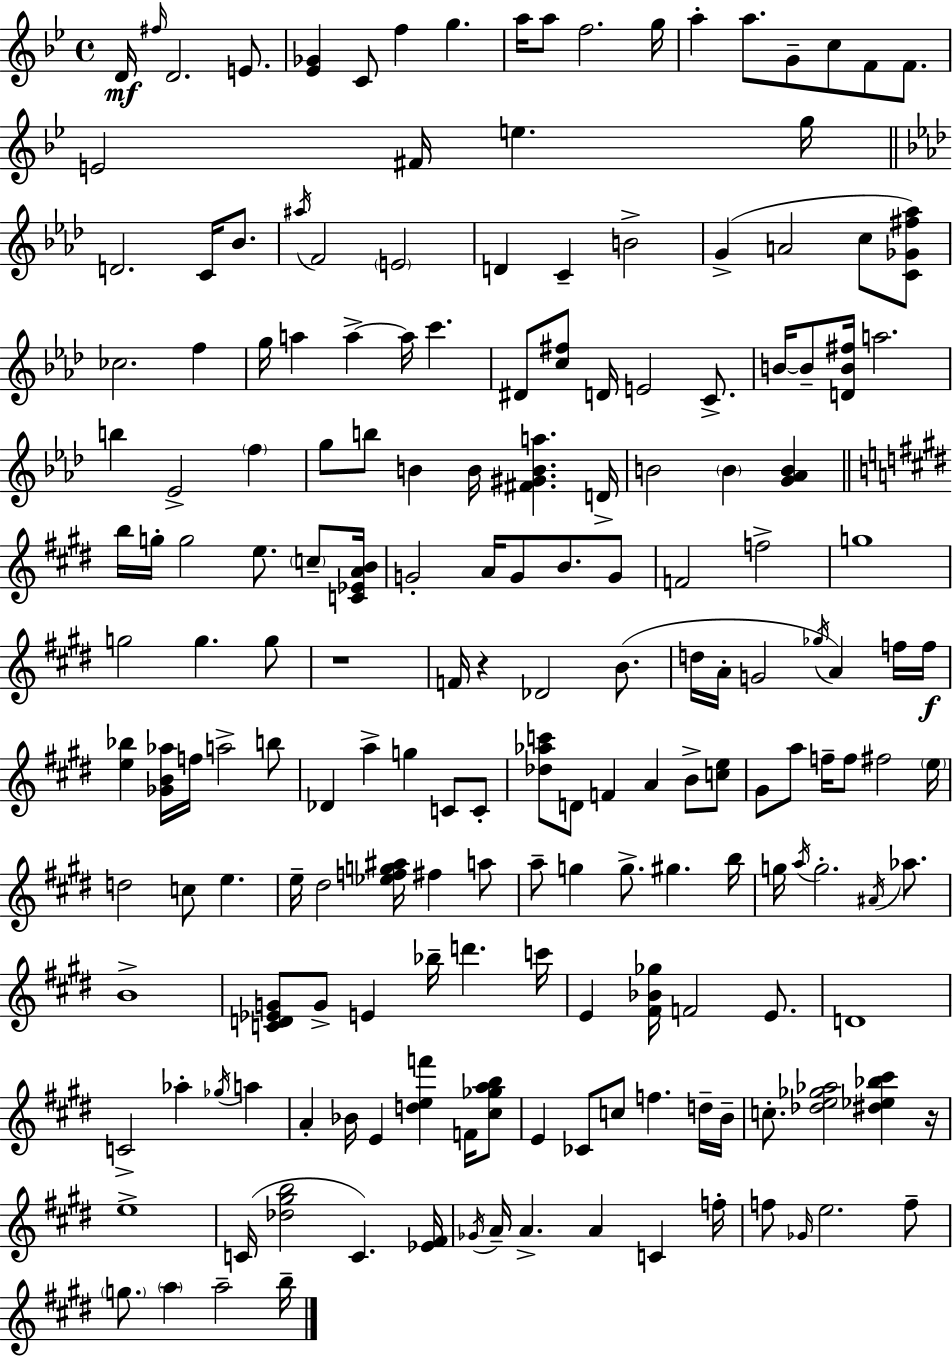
D4/s {F#5/s} D4/h. E4/e. [Eb4,Gb4]/q C4/e F5/q G5/q. A5/s A5/e F5/h. G5/s A5/q A5/e. G4/e C5/e F4/e F4/e. E4/h F#4/s E5/q. G5/s D4/h. C4/s Bb4/e. {A#5/s} F4/h E4/h D4/q C4/q B4/h G4/q A4/h C5/e [C4,Gb4,F#5,Ab5]/e Cb5/h. F5/q G5/s A5/q A5/q A5/s C6/q. D#4/e [C5,F#5]/e D4/s E4/h C4/e. B4/s B4/e [D4,B4,F#5]/s A5/h. B5/q Eb4/h F5/q G5/e B5/e B4/q B4/s [F#4,G#4,B4,A5]/q. D4/s B4/h B4/q [G4,Ab4,B4]/q B5/s G5/s G5/h E5/e. C5/e [C4,Eb4,A4,B4]/s G4/h A4/s G4/e B4/e. G4/e F4/h F5/h G5/w G5/h G5/q. G5/e R/w F4/s R/q Db4/h B4/e. D5/s A4/s G4/h {Gb5/s} A4/q F5/s F5/s [E5,Bb5]/q [Gb4,B4,Ab5]/s F5/s A5/h B5/e Db4/q A5/q G5/q C4/e C4/e [Db5,Ab5,C6]/e D4/e F4/q A4/q B4/e [C5,E5]/e G#4/e A5/e F5/s F5/e F#5/h E5/s D5/h C5/e E5/q. E5/s D#5/h [Eb5,F5,G5,A#5]/s F#5/q A5/e A5/e G5/q G5/e. G#5/q. B5/s G5/s {A5/s} G5/h. {A#4/s} Ab5/e. B4/w [C4,D4,Eb4,G4]/e G4/e E4/q Bb5/s D6/q. C6/s E4/q [F#4,Bb4,Gb5]/s F4/h E4/e. D4/w C4/h Ab5/q {Gb5/s} A5/q A4/q Bb4/s E4/q [D5,E5,F6]/q F4/s [C#5,Gb5,A5,B5]/e E4/q Cb4/e C5/e F5/q. D5/s B4/s C5/e. [Db5,E5,Gb5,Ab5]/h [D#5,Eb5,Bb5,C#6]/q R/s E5/w C4/s [Db5,G#5,B5]/h C4/q. [Eb4,F#4]/s {Gb4/s} A4/s A4/q. A4/q C4/q F5/s F5/e {Gb4/s} E5/h. F5/e G5/e. A5/q A5/h B5/s